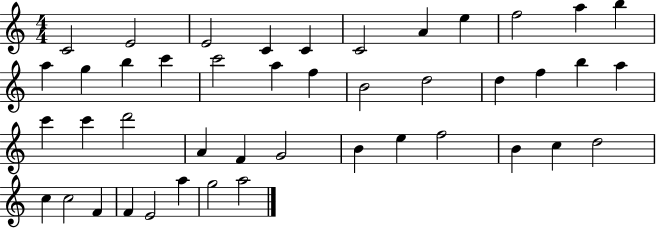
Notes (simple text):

C4/h E4/h E4/h C4/q C4/q C4/h A4/q E5/q F5/h A5/q B5/q A5/q G5/q B5/q C6/q C6/h A5/q F5/q B4/h D5/h D5/q F5/q B5/q A5/q C6/q C6/q D6/h A4/q F4/q G4/h B4/q E5/q F5/h B4/q C5/q D5/h C5/q C5/h F4/q F4/q E4/h A5/q G5/h A5/h